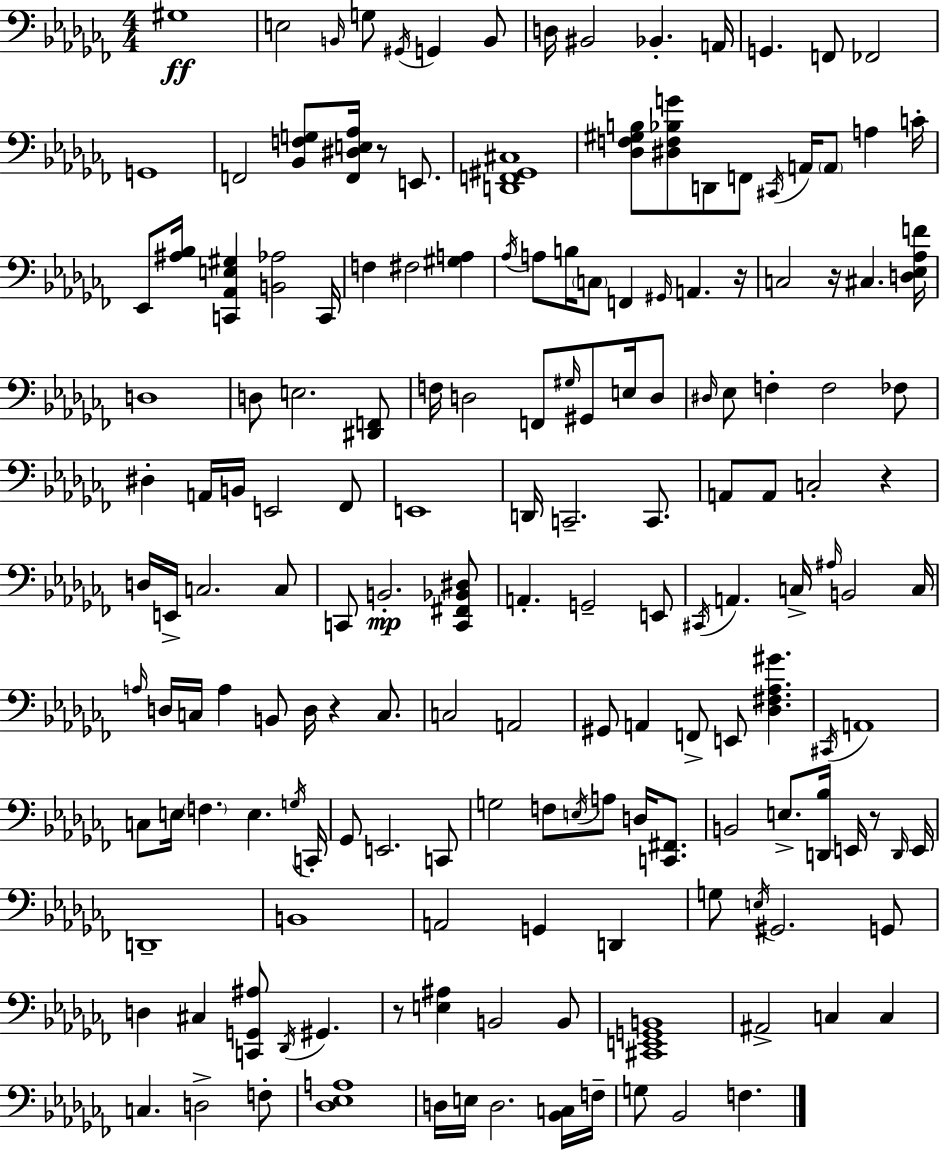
G#3/w E3/h {B2/s} G3/e {G#2/s} G2/q B2/e D3/s B#2/h Bb2/q. A2/s G2/q. F2/e Fb2/h G2/w F2/h [Bb2,F3,G3]/e [F2,D#3,E3,Ab3]/s R/e E2/e. [D2,F2,G#2,C#3]/w [Db3,F3,G#3,B3]/e [D#3,F3,Bb3,G4]/e D2/e F2/e {C#2/s} A2/s A2/e A3/q C4/s Eb2/e [A#3,Bb3]/s [C2,Ab2,E3,G#3]/q [B2,Ab3]/h C2/s F3/q F#3/h [G#3,A3]/q {Ab3/s} A3/e B3/s C3/e F2/q {G#2/s} A2/q. R/s C3/h R/s C#3/q. [D3,Eb3,Ab3,F4]/s D3/w D3/e E3/h. [D#2,F2]/e F3/s D3/h F2/e {G#3/s} G#2/e E3/s D3/e {D#3/s} Eb3/e F3/q F3/h Fb3/e D#3/q A2/s B2/s E2/h Fb2/e E2/w D2/s C2/h. C2/e. A2/e A2/e C3/h R/q D3/s E2/s C3/h. C3/e C2/e B2/h. [C2,F#2,Bb2,D#3]/e A2/q. G2/h E2/e {C#2/s} A2/q. C3/s {A#3/s} B2/h C3/s {A3/s} D3/s C3/s A3/q B2/e D3/s R/q C3/e. C3/h A2/h G#2/e A2/q F2/e E2/e [Db3,F#3,Ab3,G#4]/q. {C#2/s} A2/w C3/e E3/s F3/q. E3/q. {G3/s} C2/s Gb2/e E2/h. C2/e G3/h F3/e {E3/s} A3/e D3/s [C2,F#2]/e. B2/h E3/e. [D2,Bb3]/s E2/s R/e {D2/s} E2/s D2/w B2/w A2/h G2/q D2/q G3/e {E3/s} G#2/h. G2/e D3/q C#3/q [C2,G2,A#3]/e {Db2/s} G#2/q. R/e [E3,A#3]/q B2/h B2/e [C#2,E2,G2,B2]/w A#2/h C3/q C3/q C3/q. D3/h F3/e [Db3,Eb3,A3]/w D3/s E3/s D3/h. [Bb2,C3]/s F3/s G3/e Bb2/h F3/q.